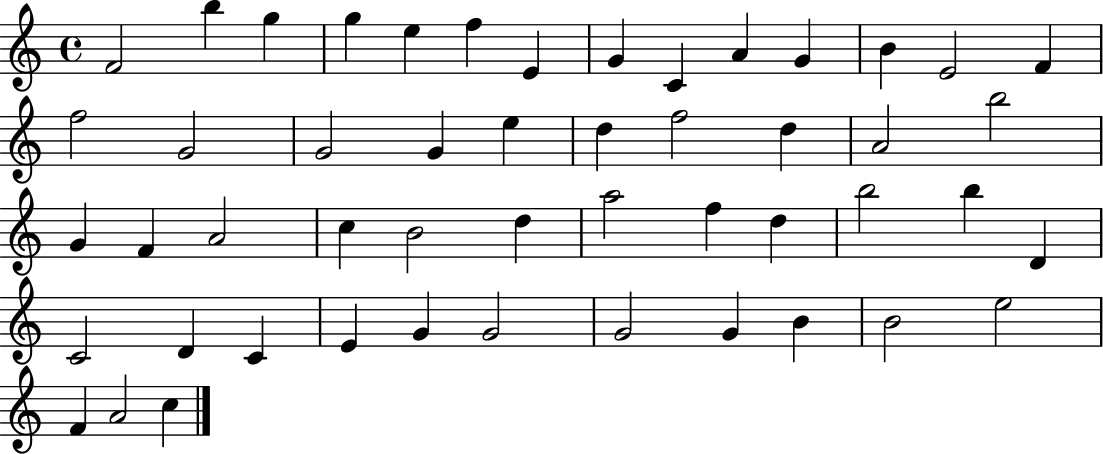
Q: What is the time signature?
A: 4/4